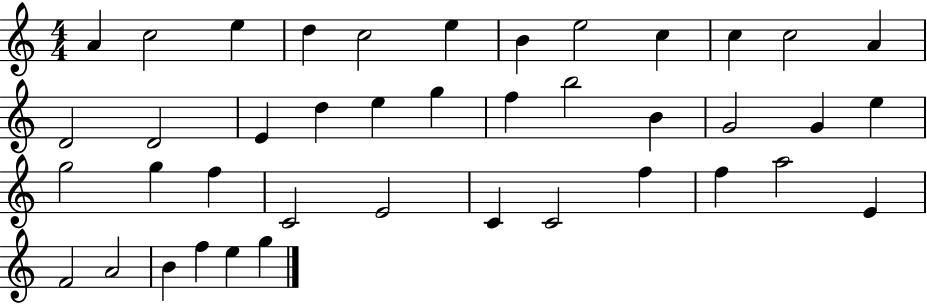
X:1
T:
M:4/4
L:1/8
K:C
A2 c4 e2 | d2 c4 e2 | B2 e4 c2 | c2 c4 A2 |
D4 D4 | E2 d2 e2 g2 | f2 b4 B2 | G4 G2 e2 |
g4 g2 f2 | C4 E4 | C2 C4 f2 | f2 a4 E2 |
F4 A4 | B2 f2 e2 g2 |]